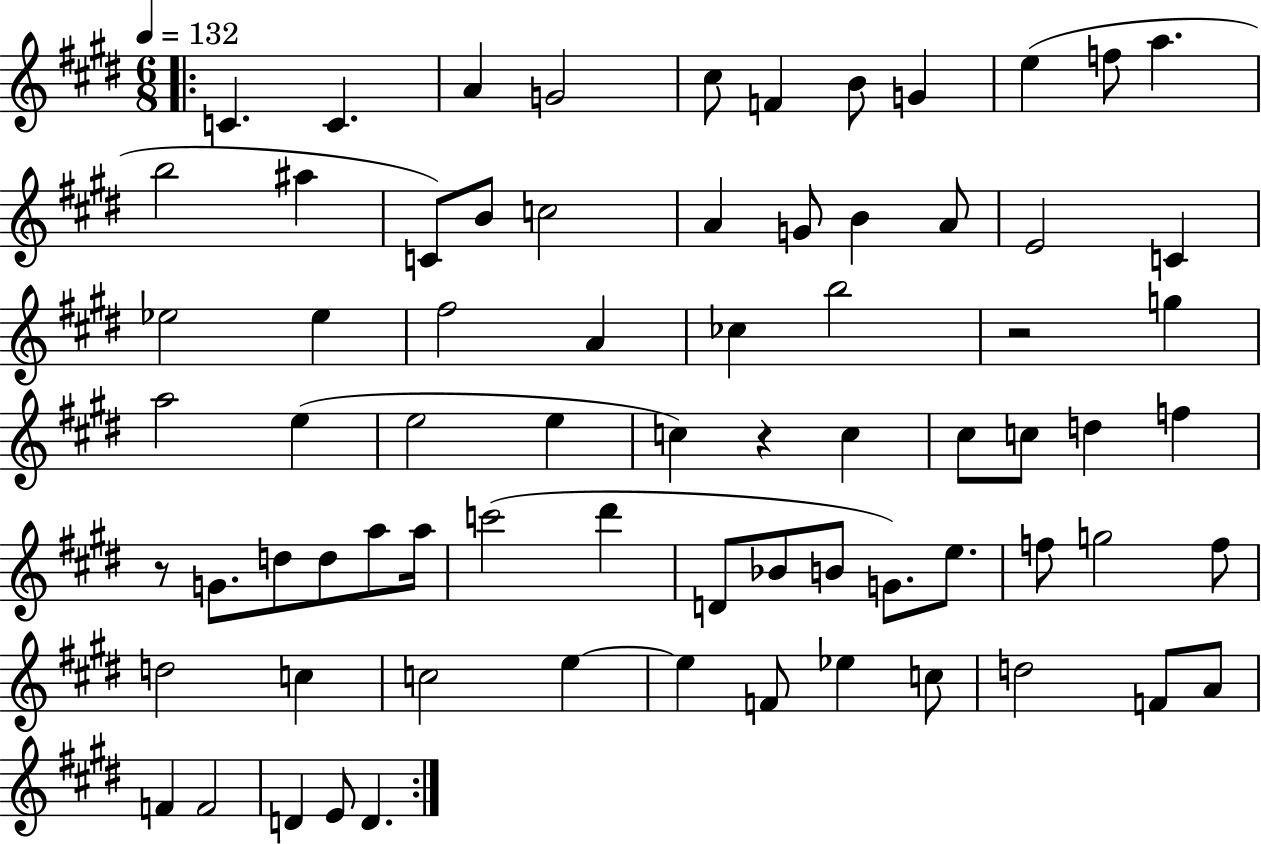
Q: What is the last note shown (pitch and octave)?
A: D4